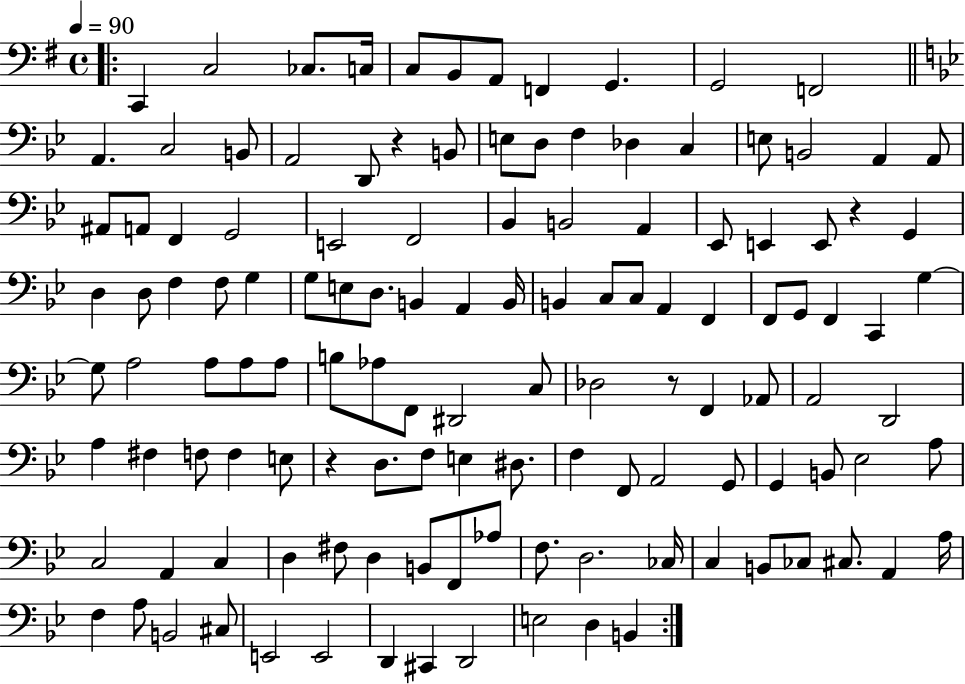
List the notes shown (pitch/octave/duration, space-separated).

C2/q C3/h Cb3/e. C3/s C3/e B2/e A2/e F2/q G2/q. G2/h F2/h A2/q. C3/h B2/e A2/h D2/e R/q B2/e E3/e D3/e F3/q Db3/q C3/q E3/e B2/h A2/q A2/e A#2/e A2/e F2/q G2/h E2/h F2/h Bb2/q B2/h A2/q Eb2/e E2/q E2/e R/q G2/q D3/q D3/e F3/q F3/e G3/q G3/e E3/e D3/e. B2/q A2/q B2/s B2/q C3/e C3/e A2/q F2/q F2/e G2/e F2/q C2/q G3/q G3/e A3/h A3/e A3/e A3/e B3/e Ab3/e F2/e D#2/h C3/e Db3/h R/e F2/q Ab2/e A2/h D2/h A3/q F#3/q F3/e F3/q E3/e R/q D3/e. F3/e E3/q D#3/e. F3/q F2/e A2/h G2/e G2/q B2/e Eb3/h A3/e C3/h A2/q C3/q D3/q F#3/e D3/q B2/e F2/e Ab3/e F3/e. D3/h. Cb3/s C3/q B2/e Cb3/e C#3/e. A2/q A3/s F3/q A3/e B2/h C#3/e E2/h E2/h D2/q C#2/q D2/h E3/h D3/q B2/q